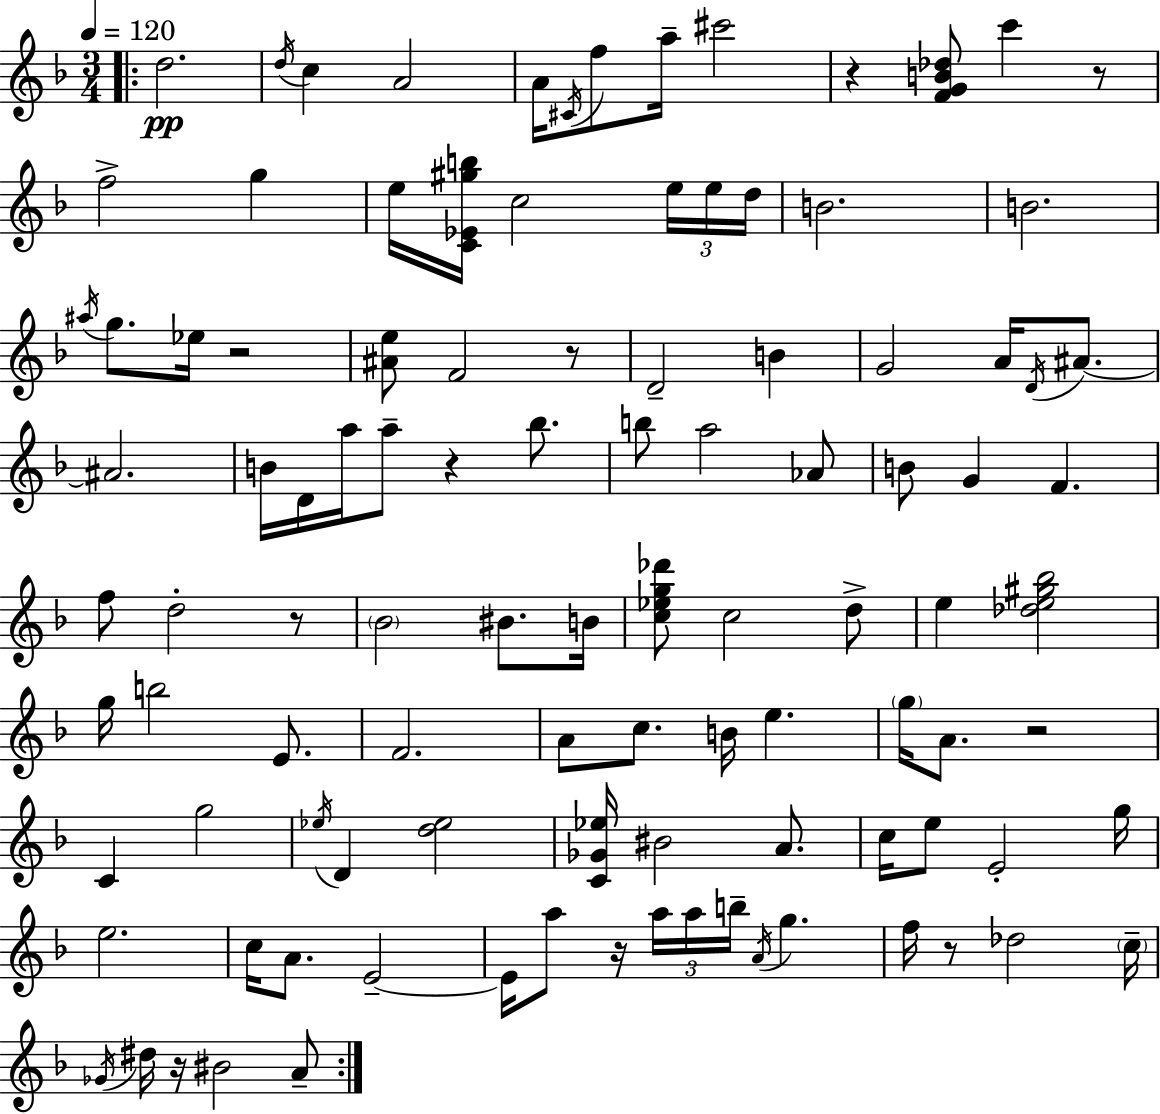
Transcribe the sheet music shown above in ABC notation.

X:1
T:
M:3/4
L:1/8
Q:1/4=120
K:F
|: !pp!d6 | {/d/2} c2 A4 | A/2 {/^C/2} f !tenuto!a/2 ^c'4 | z2 [FG=B_d] c'2 z |
!accent!f4 g2 | e/2 [C_E^g=b]/2 c4 (3=e/2 =e/2 d/2 | =B6 | =B6 |
{/^a/2} g3/2 _e/2 z4 | [^Ae] F4 z | !tenuto!D4 =B2 | G4 A/2 {/D/2} ^A3/2- |
^A6 | =B/2 D/2 a/2 !tenuto!a z2 _b3/2 | =b a4 _A | =B G2 F3 |
f .d4 z | B4 ^B3/2 =B/2 | [c_eg_d'] c4 !accent!=d | e2 [_de^gb]4 |
g/2 =b4 E3/2 | F6 | A c3/2 =B/2 e3 | g/2 A3/2 z4 |
C2 g4 | {/_e/2} D2 [d_e]4 | [C_G_e]/2 ^B4 A3/2 | c/2 e .E4 g/2 |
e6 | c/2 A3/2 !tenuto!E4- | E/2 a z/2 (3a/2 a/2 !tenuto!=b/2 {/A/2} g3 | f/2 z _d4 !tenuto!c/2 |
{/_G/2} ^d/2 z/2 ^B4 !tenuto!A :|